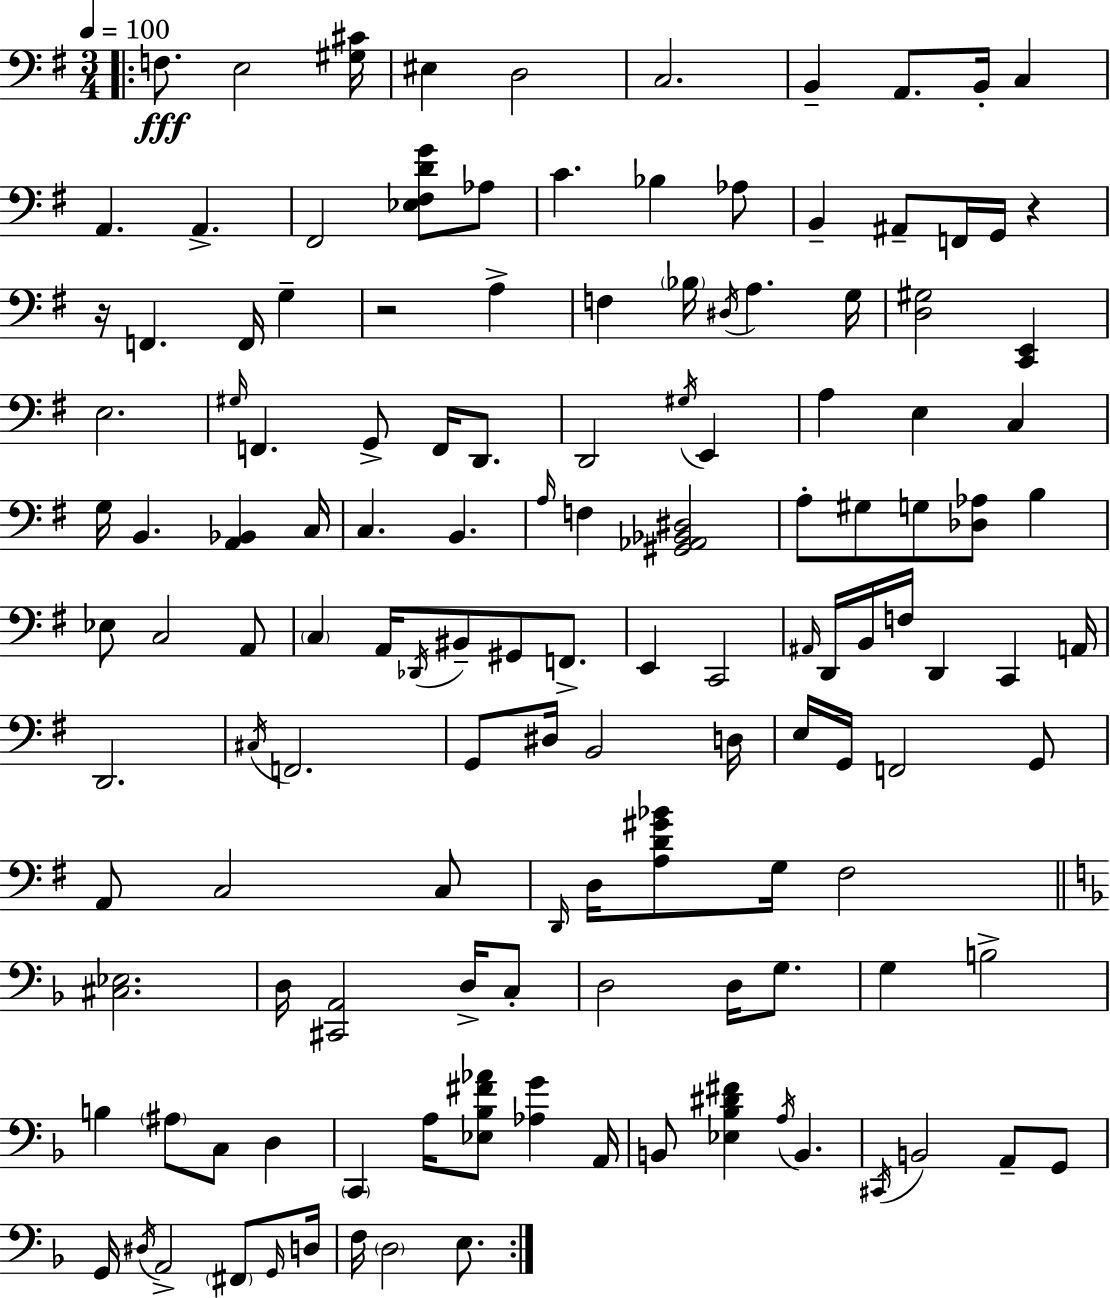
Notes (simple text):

F3/e. E3/h [G#3,C#4]/s E#3/q D3/h C3/h. B2/q A2/e. B2/s C3/q A2/q. A2/q. F#2/h [Eb3,F#3,D4,G4]/e Ab3/e C4/q. Bb3/q Ab3/e B2/q A#2/e F2/s G2/s R/q R/s F2/q. F2/s G3/q R/h A3/q F3/q Bb3/s {D#3/s} A3/q. G3/s [D3,G#3]/h [C2,E2]/q E3/h. {G#3/s} F2/q. G2/e F2/s D2/e. D2/h {G#3/s} E2/q A3/q E3/q C3/q G3/s B2/q. [A2,Bb2]/q C3/s C3/q. B2/q. {A3/s} F3/q [G#2,Ab2,Bb2,D#3]/h A3/e G#3/e G3/e [Db3,Ab3]/e B3/q Eb3/e C3/h A2/e C3/q A2/s {Db2/s} B#2/e G#2/e F2/e. E2/q C2/h {A#2/s} D2/s B2/s F3/s D2/q C2/q A2/s D2/h. {C#3/s} F2/h. G2/e D#3/s B2/h D3/s E3/s G2/s F2/h G2/e A2/e C3/h C3/e {D2/s} D3/s [A3,D4,G#4,Bb4]/e G3/s F#3/h [C#3,Eb3]/h. D3/s [C#2,A2]/h D3/s C3/e D3/h D3/s G3/e. G3/q B3/h B3/q A#3/e C3/e D3/q C2/q A3/s [Eb3,Bb3,F#4,Ab4]/e [Ab3,G4]/q A2/s B2/e [Eb3,Bb3,D#4,F#4]/q {A3/s} B2/q. {C#2/s} B2/h A2/e G2/e G2/s {D#3/s} A2/h F#2/e {G2/s} D3/s F3/s D3/h E3/e.